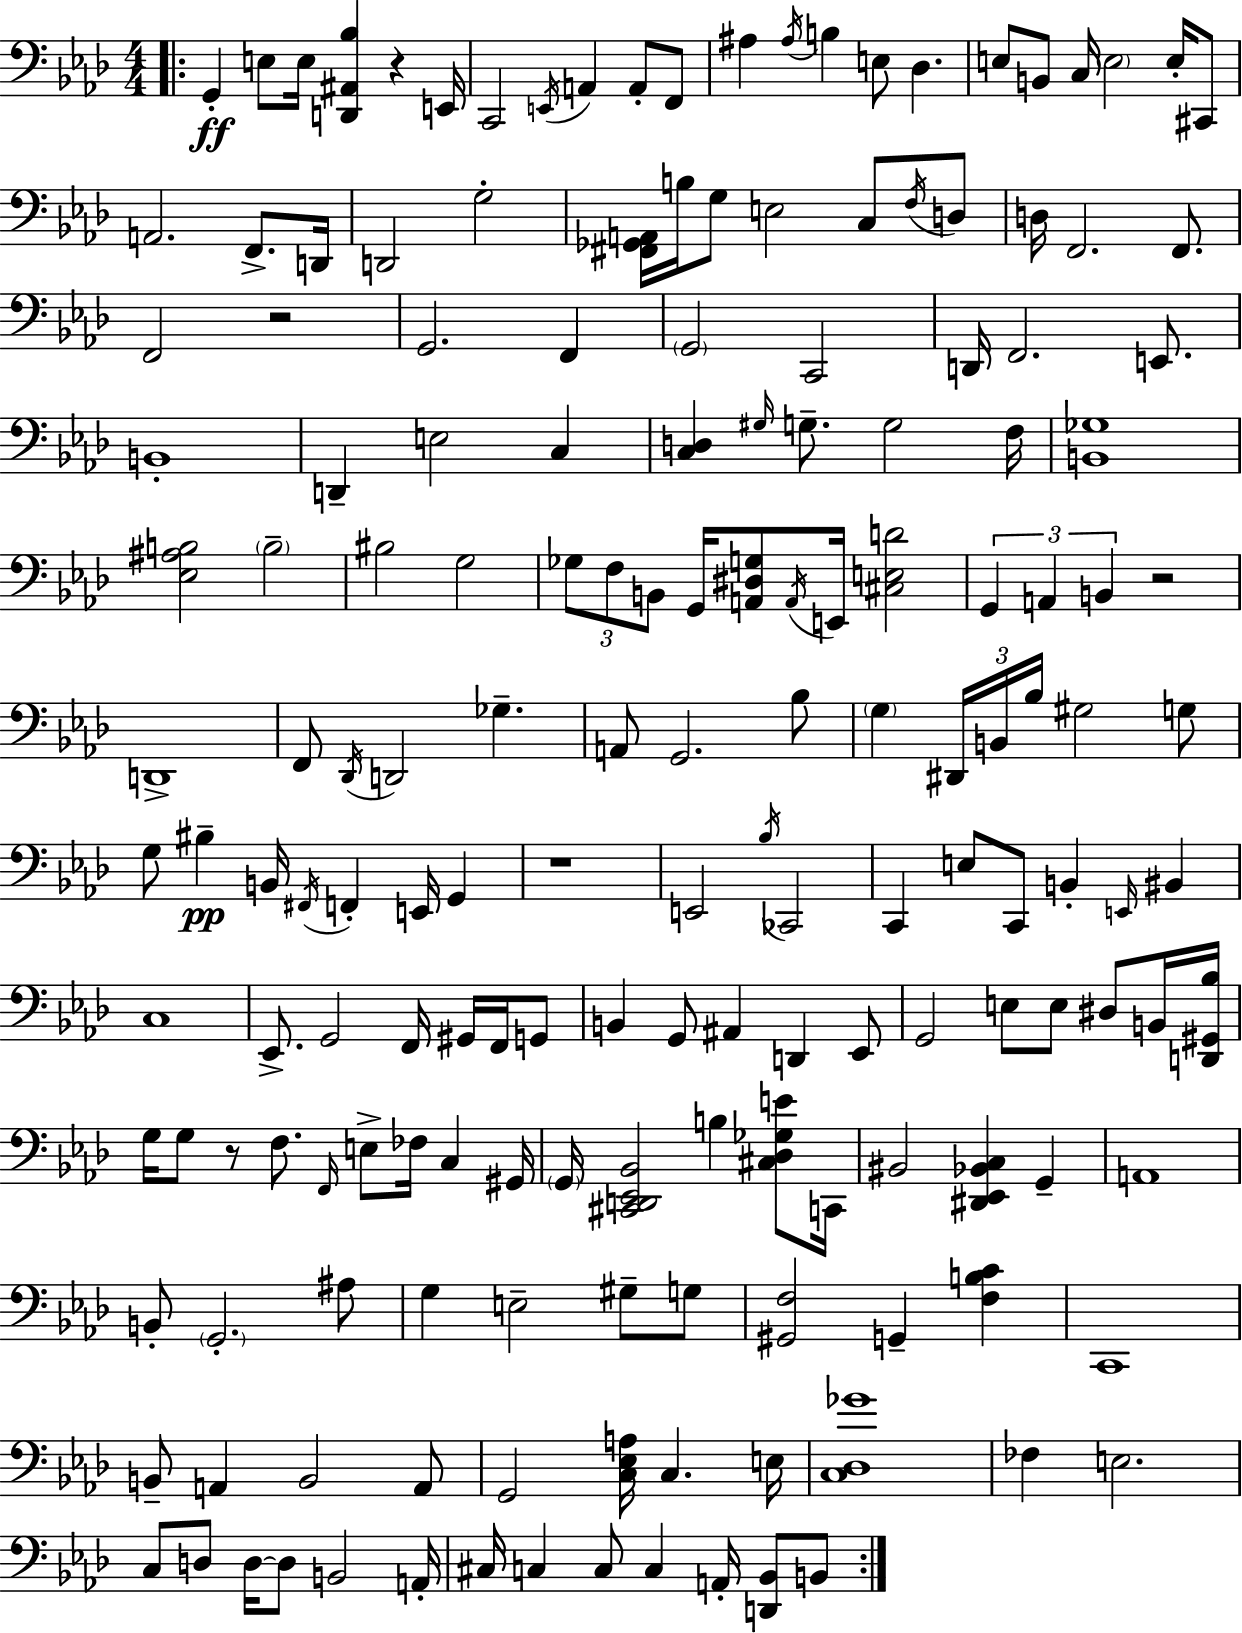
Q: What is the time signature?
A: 4/4